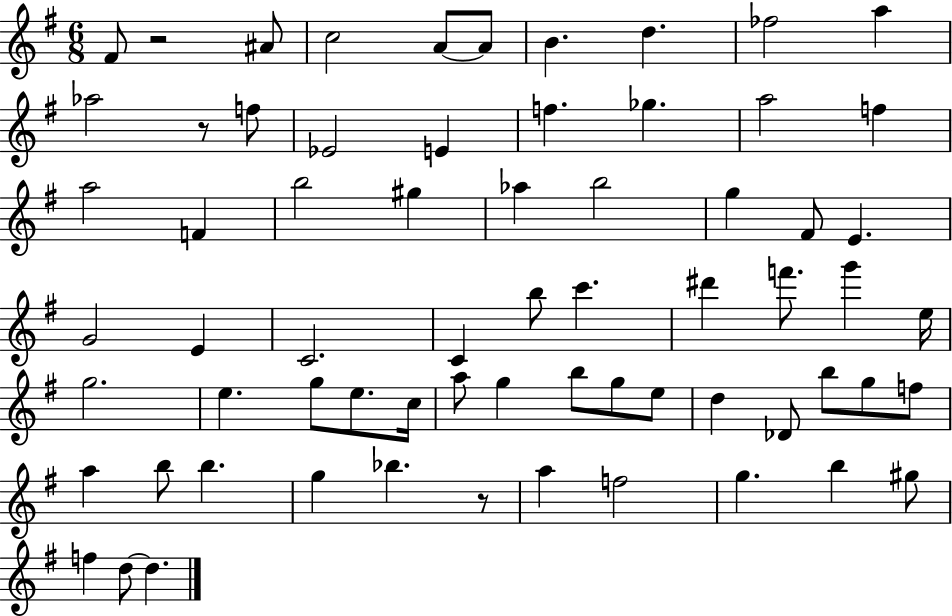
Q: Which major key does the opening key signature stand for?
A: G major